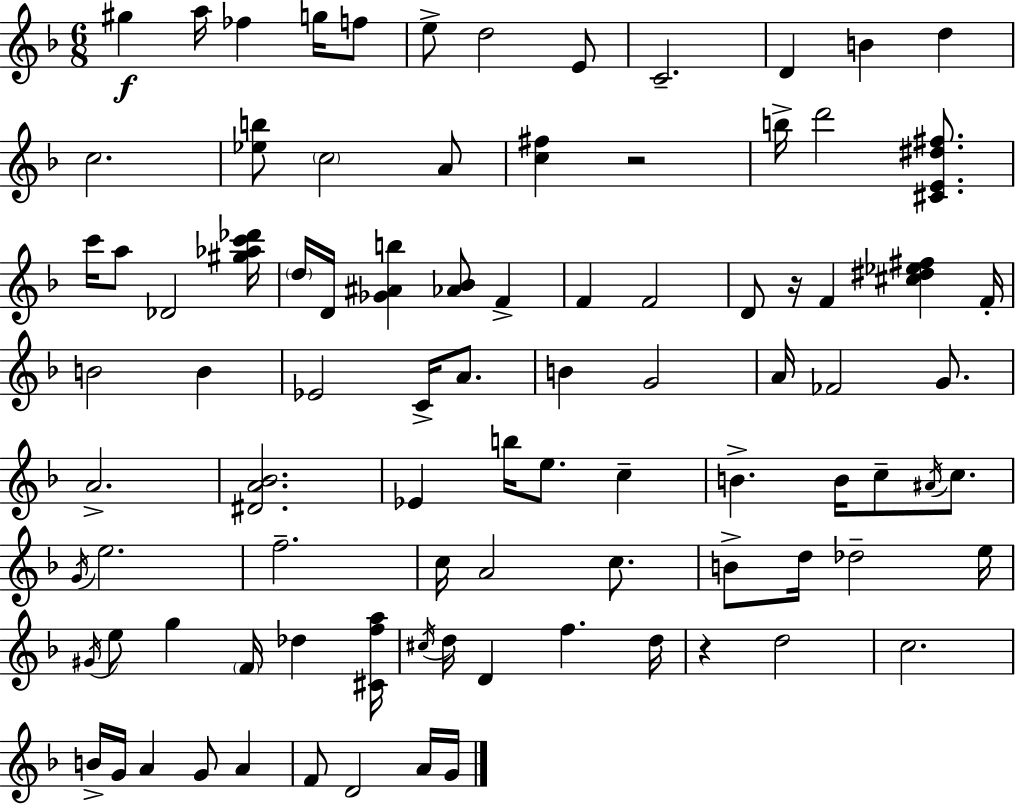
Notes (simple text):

G#5/q A5/s Fb5/q G5/s F5/e E5/e D5/h E4/e C4/h. D4/q B4/q D5/q C5/h. [Eb5,B5]/e C5/h A4/e [C5,F#5]/q R/h B5/s D6/h [C#4,E4,D#5,F#5]/e. C6/s A5/e Db4/h [G#5,Ab5,C6,Db6]/s D5/s D4/s [Gb4,A#4,B5]/q [Ab4,Bb4]/e F4/q F4/q F4/h D4/e R/s F4/q [C#5,D#5,Eb5,F#5]/q F4/s B4/h B4/q Eb4/h C4/s A4/e. B4/q G4/h A4/s Fb4/h G4/e. A4/h. [D#4,A4,Bb4]/h. Eb4/q B5/s E5/e. C5/q B4/q. B4/s C5/e {A#4/s} C5/e. {G4/s} E5/h. F5/h. C5/s A4/h C5/e. B4/e D5/s Db5/h E5/s {G#4/s} E5/e G5/q F4/s Db5/q [C#4,F5,A5]/s {C#5/s} D5/s D4/q F5/q. D5/s R/q D5/h C5/h. B4/s G4/s A4/q G4/e A4/q F4/e D4/h A4/s G4/s